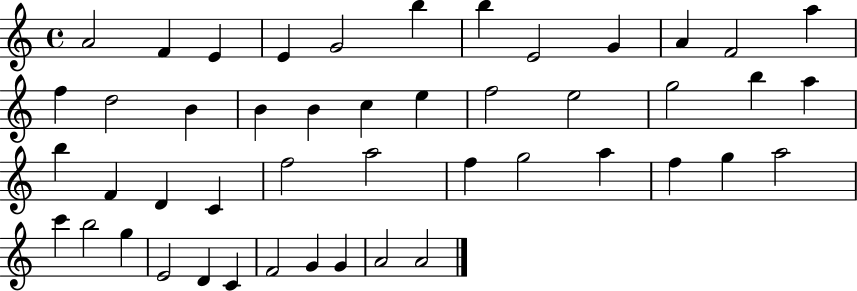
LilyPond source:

{
  \clef treble
  \time 4/4
  \defaultTimeSignature
  \key c \major
  a'2 f'4 e'4 | e'4 g'2 b''4 | b''4 e'2 g'4 | a'4 f'2 a''4 | \break f''4 d''2 b'4 | b'4 b'4 c''4 e''4 | f''2 e''2 | g''2 b''4 a''4 | \break b''4 f'4 d'4 c'4 | f''2 a''2 | f''4 g''2 a''4 | f''4 g''4 a''2 | \break c'''4 b''2 g''4 | e'2 d'4 c'4 | f'2 g'4 g'4 | a'2 a'2 | \break \bar "|."
}